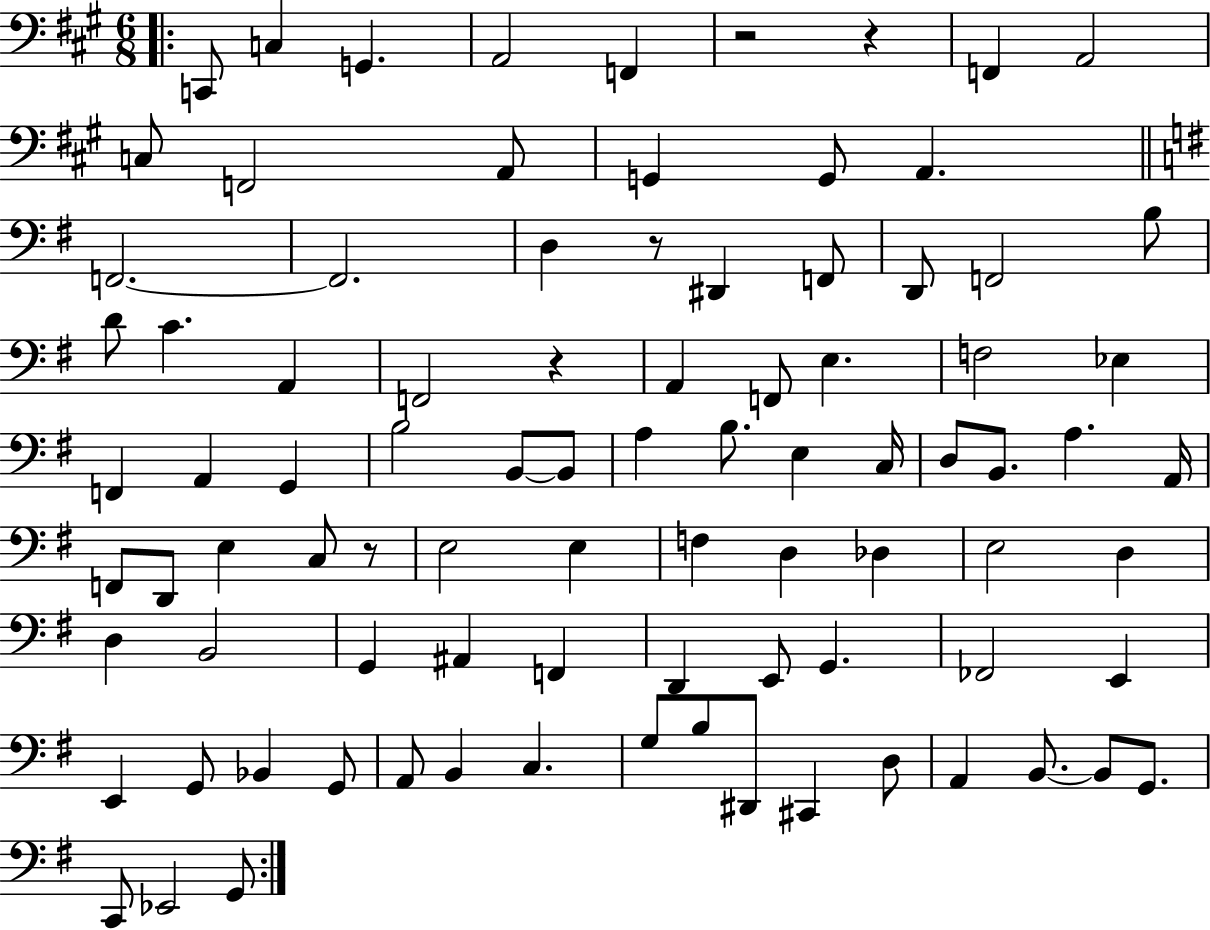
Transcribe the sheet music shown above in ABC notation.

X:1
T:
M:6/8
L:1/8
K:A clef=bass
|: =C,, =C,2 =G,,3 | A,,4 =F,,2 | z4 z2 | =F,,2 A,,4 |
=C, =F,,4 A,, | =G,,2 =G,, A,,3 ||
K:G clef=bass
=F,,6- | =F,,6 | D,2 z ^D,,2 =F,, | D,, =F,,4 B, |
D C3 A,,2 | =F,,4 z2 | A,,2 =F,, E,3 | =F,4 _E,2 |
=F,,2 A,,2 G,,2 | B,4 B,,- B,, | A,2 B,3/2 E,2 C,/2 | D, B,,3/2 A,3 A,,/2 |
=F,, D,, E,2 C, z | E,4 E,2 | =F,2 D,2 _D,2 | E,4 D,2 |
D,2 B,,4 | G,,2 ^A,,2 =F,,2 | D,,2 E,, G,,3 | _F,,4 E,,2 |
E,,2 G,, _B,,2 G,, | A,, B,,2 C,3 | G, B, ^D,, ^C,,2 =D, | A,,2 B,,3/2- B,, G,,3/2 |
C,, _E,,4 G,, :|